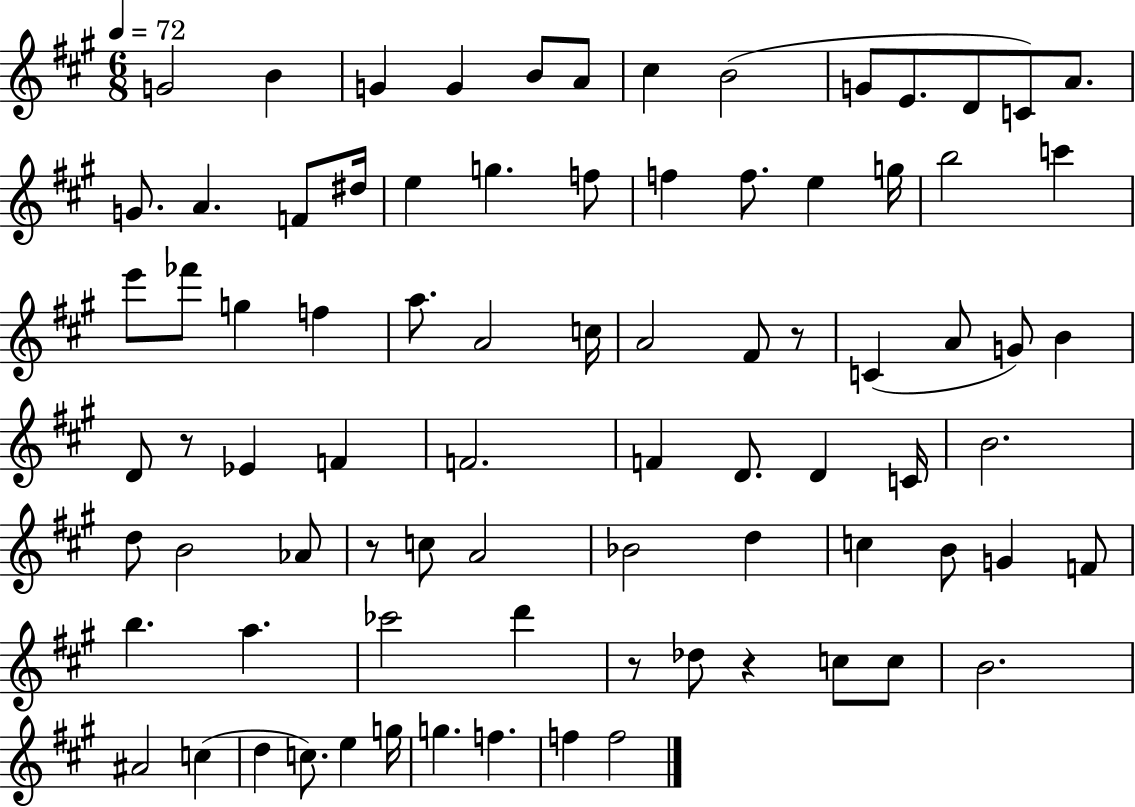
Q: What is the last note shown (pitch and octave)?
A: F5